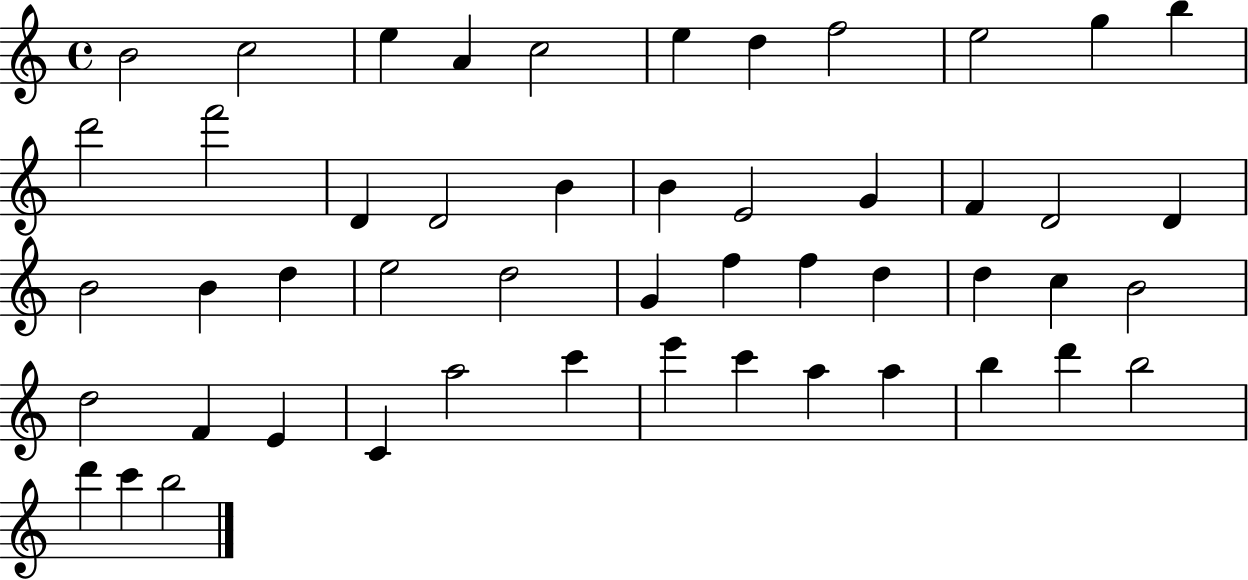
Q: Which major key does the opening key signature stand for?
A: C major